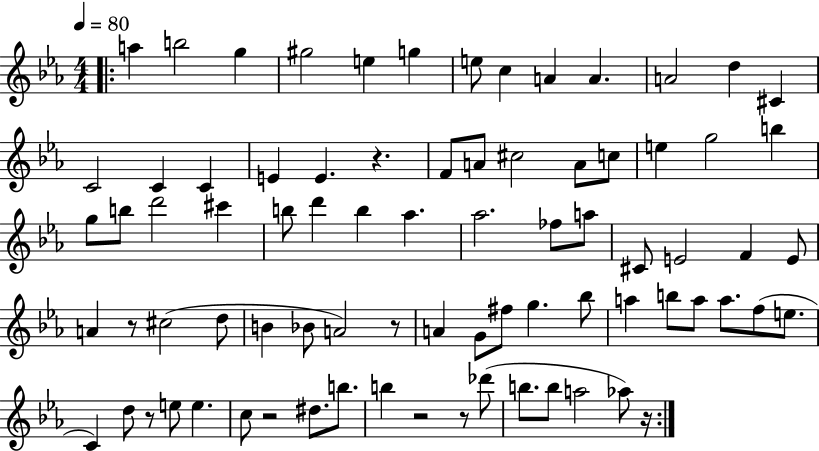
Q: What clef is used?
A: treble